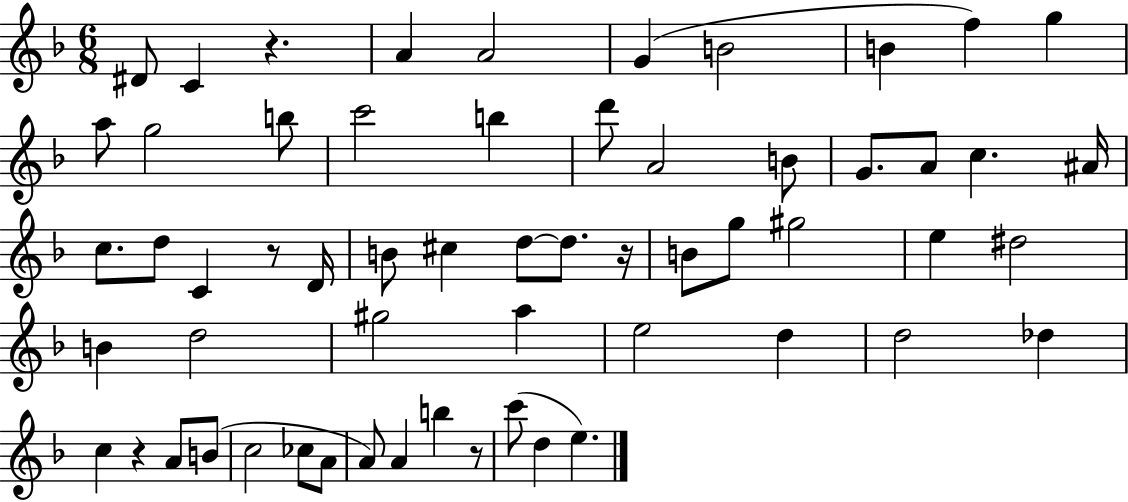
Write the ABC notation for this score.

X:1
T:
M:6/8
L:1/8
K:F
^D C2 z3 | A2 A4 | (G2 =B4 | =B2 f2) g2 |
a g4 =b | c'4 =b2 | d' A4 =B | G3/2 A c3 ^A/2 |
c3/2 d C2 z D/2 | =B ^c2 d- d3/2 z/2 | =B g ^g4 | e2 ^d4 |
=B2 d4 | ^g4 a2 | e4 d2 | d4 _d2 |
c2 z2 A (=B | c4 _c A | A) A2 =b2 z | (c' d2 e3) |]